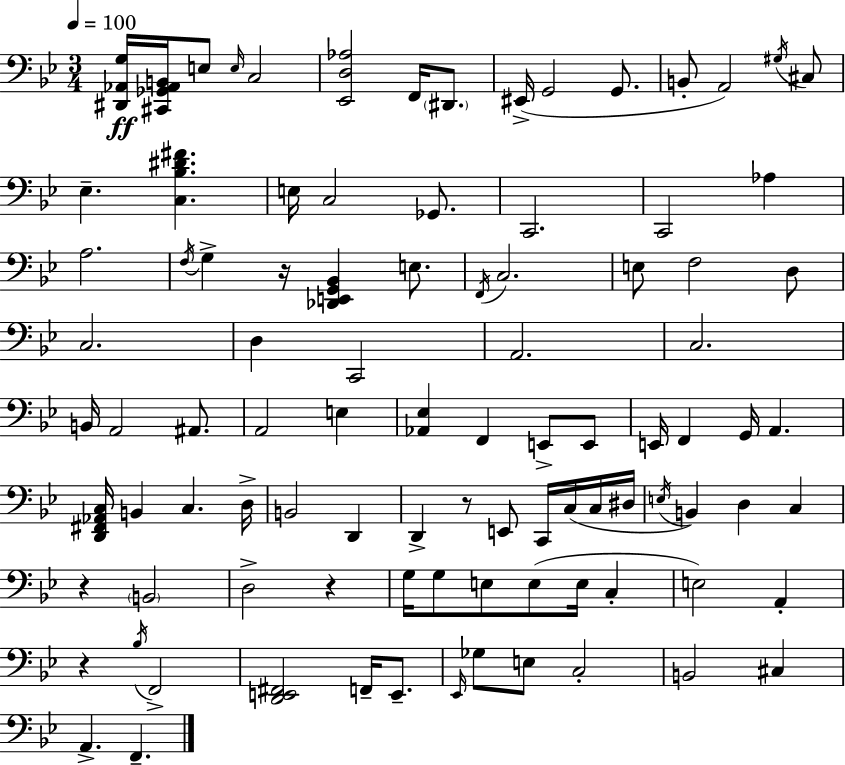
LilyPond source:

{
  \clef bass
  \numericTimeSignature
  \time 3/4
  \key g \minor
  \tempo 4 = 100
  <dis, aes, g>16\ff <cis, ges, aes, b,>16 e8 \grace { e16 } c2 | <ees, d aes>2 f,16 \parenthesize dis,8. | eis,16->( g,2 g,8. | b,8-. a,2) \acciaccatura { gis16 } cis8 | \break ees4.-- <c bes dis' fis'>4. | e16 c2 ges,8. | c,2. | c,2 aes4 | \break a2. | \acciaccatura { f16 } g4-> r16 <des, e, g, bes,>4 e8. | \acciaccatura { f,16 } c2. | e8 f2 d8 | \break c2. | d4 c,2 | a,2. | c2. | \break b,16 a,2 ais,8. | a,2 e4 | <aes, ees>4 f,4 e,8-> e,8 | e,16 f,4 g,16 a,4. | \break <d, fis, aes, c>16 b,4 c4. d16-> | b,2 d,4 | d,4-> r8 e,8 c,16 c16( c16 dis16 | \acciaccatura { e16 } b,4) d4 c4 | \break r4 \parenthesize b,2 | d2-> r4 | g16 g8 e8 e8( e16 c4-. | e2) a,4-. | \break r4 \acciaccatura { bes16 } f,2-> | <d, e, fis,>2 f,16-- e,8.-- | \grace { ees,16 } ges8 e8 c2-. | b,2 cis4 | \break a,4.-> f,4.-- | \bar "|."
}